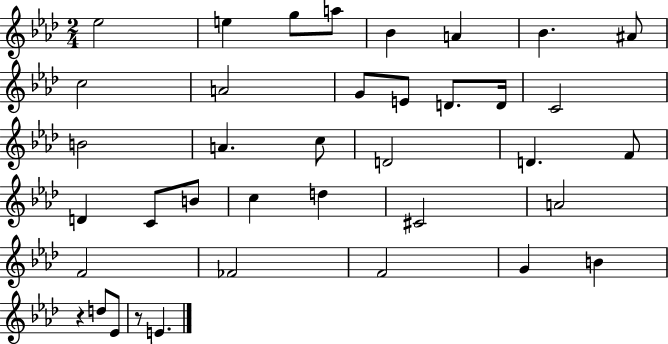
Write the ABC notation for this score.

X:1
T:
M:2/4
L:1/8
K:Ab
e4 | =e2 g =a | B2 =A2 | B3 ^A |
c4 | =A4 | G =E =D3/2 =D/2 | C4 |
=B4 | =A3 c | =D4 | =D3 F |
=D2 C =B | c2 =d2 | ^C4 | =A4 |
F4 | _F4 | F4 | G2 =B2 |
z2 =d E | z =E3 |]